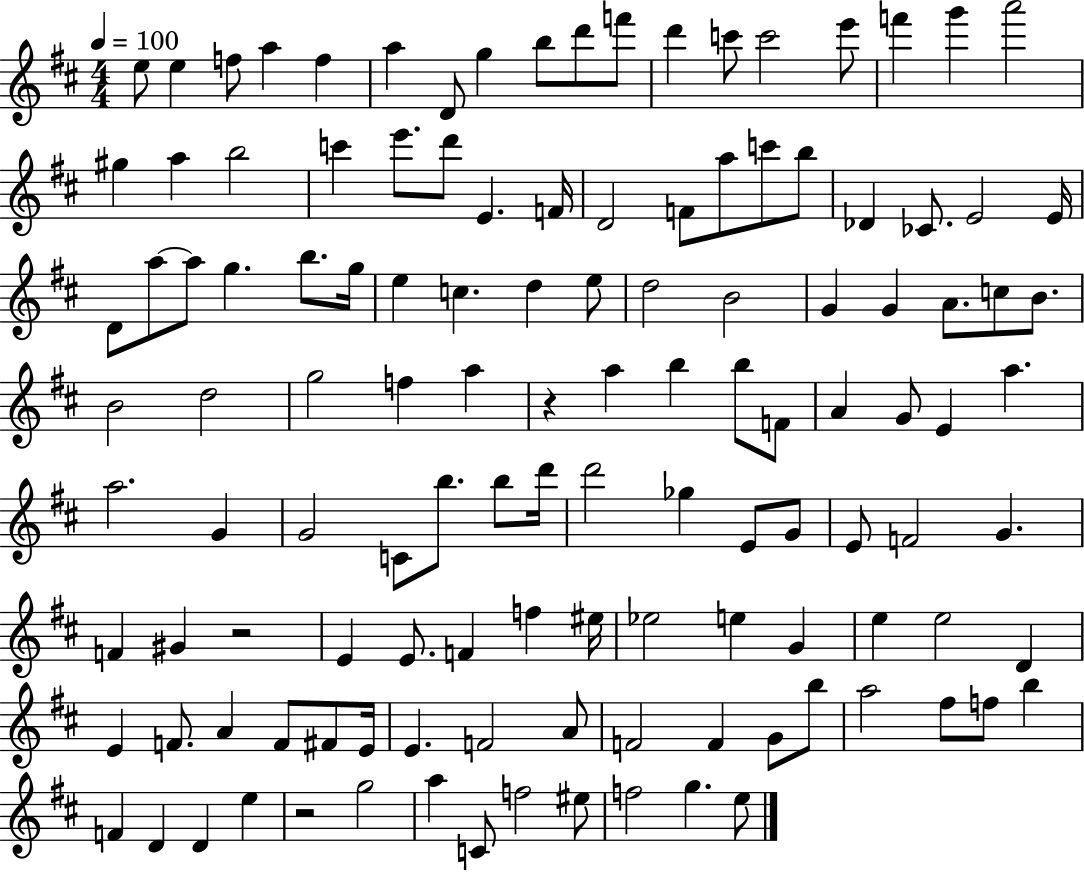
E5/e E5/q F5/e A5/q F5/q A5/q D4/e G5/q B5/e D6/e F6/e D6/q C6/e C6/h E6/e F6/q G6/q A6/h G#5/q A5/q B5/h C6/q E6/e. D6/e E4/q. F4/s D4/h F4/e A5/e C6/e B5/e Db4/q Cb4/e. E4/h E4/s D4/e A5/e A5/e G5/q. B5/e. G5/s E5/q C5/q. D5/q E5/e D5/h B4/h G4/q G4/q A4/e. C5/e B4/e. B4/h D5/h G5/h F5/q A5/q R/q A5/q B5/q B5/e F4/e A4/q G4/e E4/q A5/q. A5/h. G4/q G4/h C4/e B5/e. B5/e D6/s D6/h Gb5/q E4/e G4/e E4/e F4/h G4/q. F4/q G#4/q R/h E4/q E4/e. F4/q F5/q E#5/s Eb5/h E5/q G4/q E5/q E5/h D4/q E4/q F4/e. A4/q F4/e F#4/e E4/s E4/q. F4/h A4/e F4/h F4/q G4/e B5/e A5/h F#5/e F5/e B5/q F4/q D4/q D4/q E5/q R/h G5/h A5/q C4/e F5/h E#5/e F5/h G5/q. E5/e